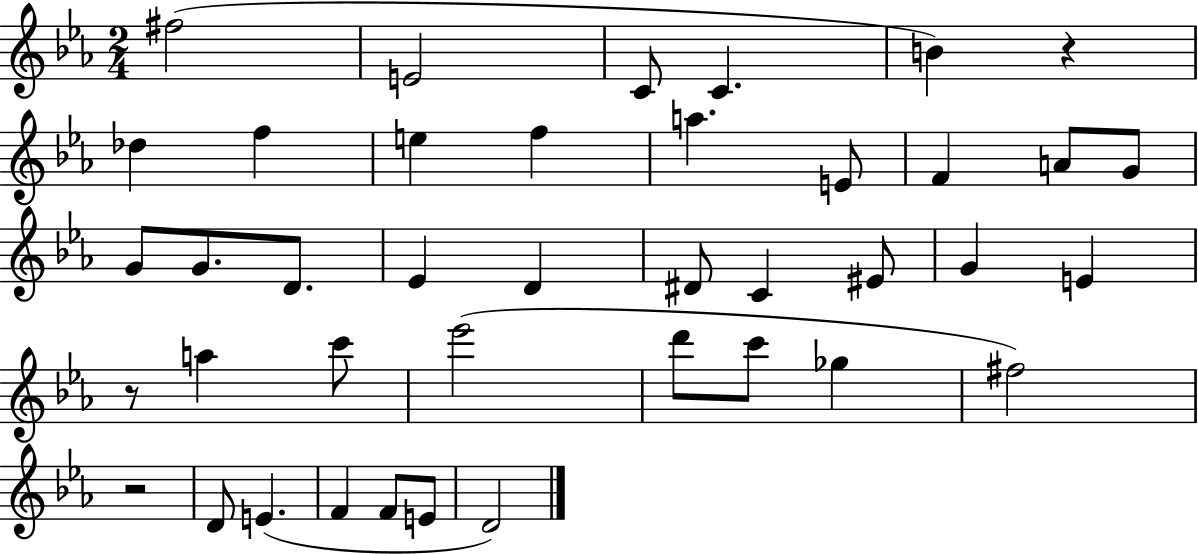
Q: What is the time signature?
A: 2/4